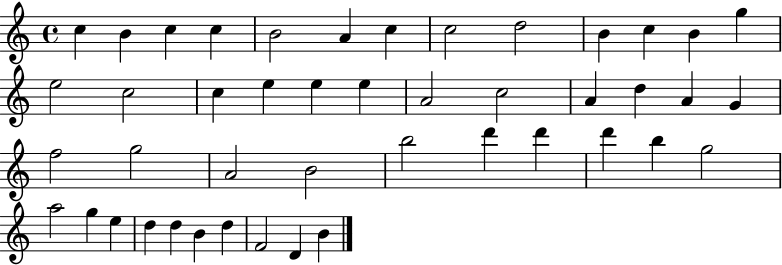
X:1
T:
M:C
L:1/8
K:C
c2 B2 c2 c2 | B4 A2 c2 | c4 d4 | B2 c2 B2 g2 |
e4 c4 | c2 e2 e2 e2 | A4 c4 | A2 d2 A2 G2 |
f4 g4 | A4 B4 | b4 d'2 d'2 | d'2 b2 g4 |
a4 g2 e2 | d2 d2 B2 d2 | F4 D2 B2 |]